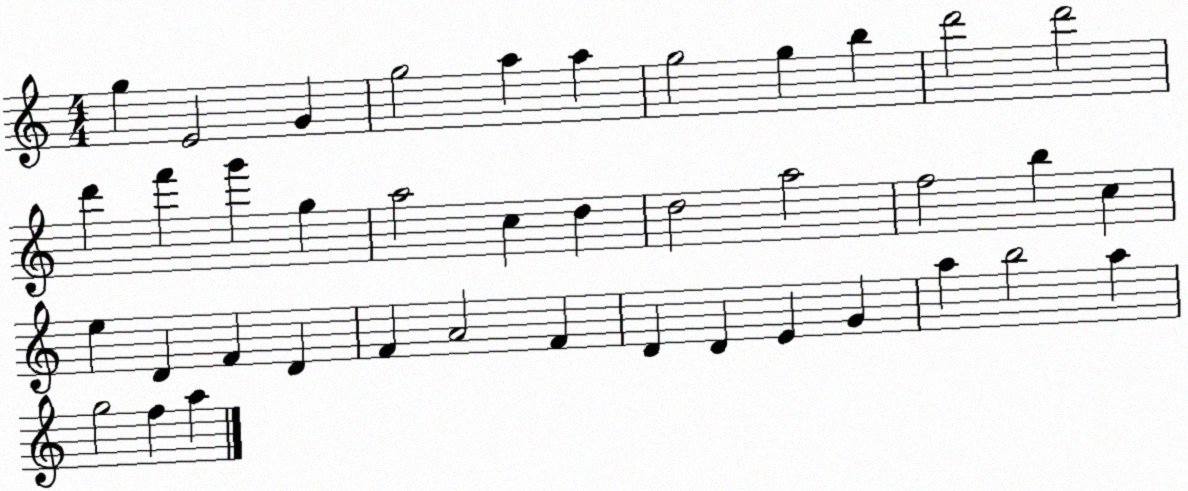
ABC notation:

X:1
T:
M:4/4
L:1/8
K:C
g2 E4 G2 | g4 a2 a2 | g4 g2 b2 | d'4 d'4 |
d'2 f'2 g'2 g2 | a4 c2 d2 | d4 a4 | f4 b2 c2 |
e2 D2 F2 D2 | F2 A4 F2 | D2 D2 E2 G2 | a2 b4 a2 |
g4 f2 a2 |]